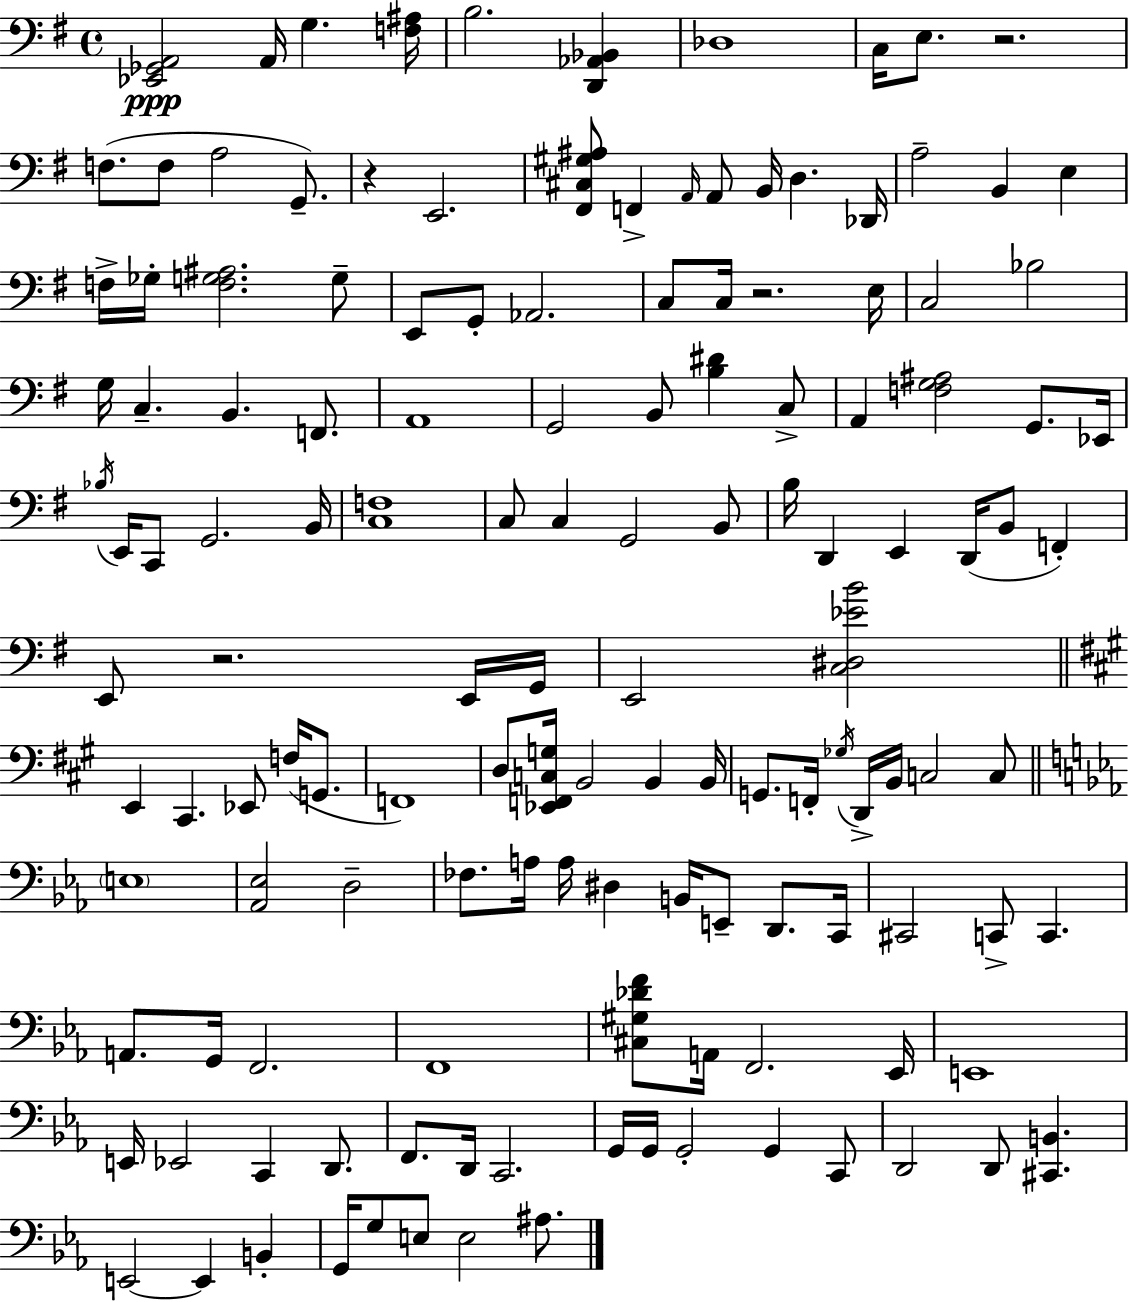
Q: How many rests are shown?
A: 4